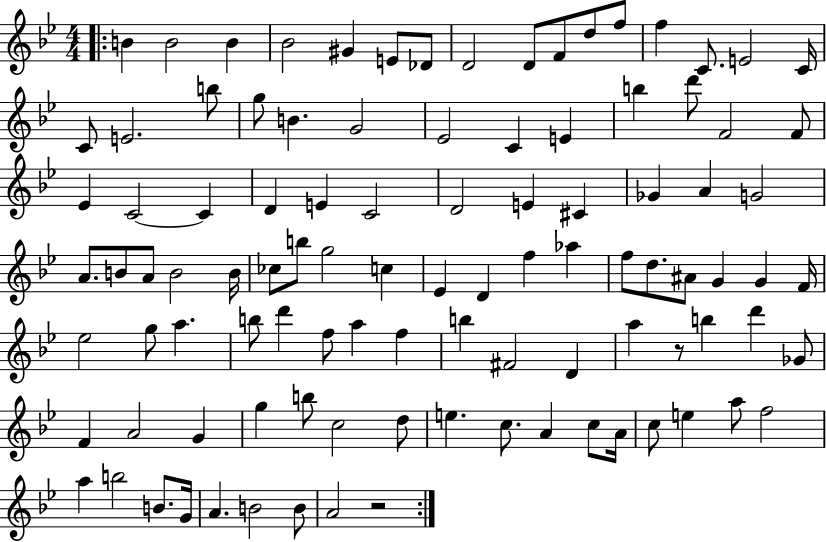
B4/q B4/h B4/q Bb4/h G#4/q E4/e Db4/e D4/h D4/e F4/e D5/e F5/e F5/q C4/e. E4/h C4/s C4/e E4/h. B5/e G5/e B4/q. G4/h Eb4/h C4/q E4/q B5/q D6/e F4/h F4/e Eb4/q C4/h C4/q D4/q E4/q C4/h D4/h E4/q C#4/q Gb4/q A4/q G4/h A4/e. B4/e A4/e B4/h B4/s Cb5/e B5/e G5/h C5/q Eb4/q D4/q F5/q Ab5/q F5/e D5/e. A#4/e G4/q G4/q F4/s Eb5/h G5/e A5/q. B5/e D6/q F5/e A5/q F5/q B5/q F#4/h D4/q A5/q R/e B5/q D6/q Gb4/e F4/q A4/h G4/q G5/q B5/e C5/h D5/e E5/q. C5/e. A4/q C5/e A4/s C5/e E5/q A5/e F5/h A5/q B5/h B4/e. G4/s A4/q. B4/h B4/e A4/h R/h